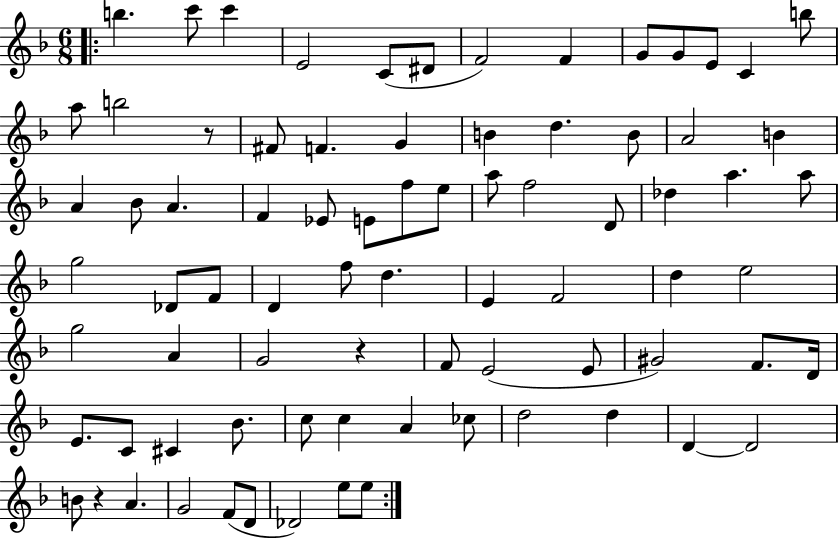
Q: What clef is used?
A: treble